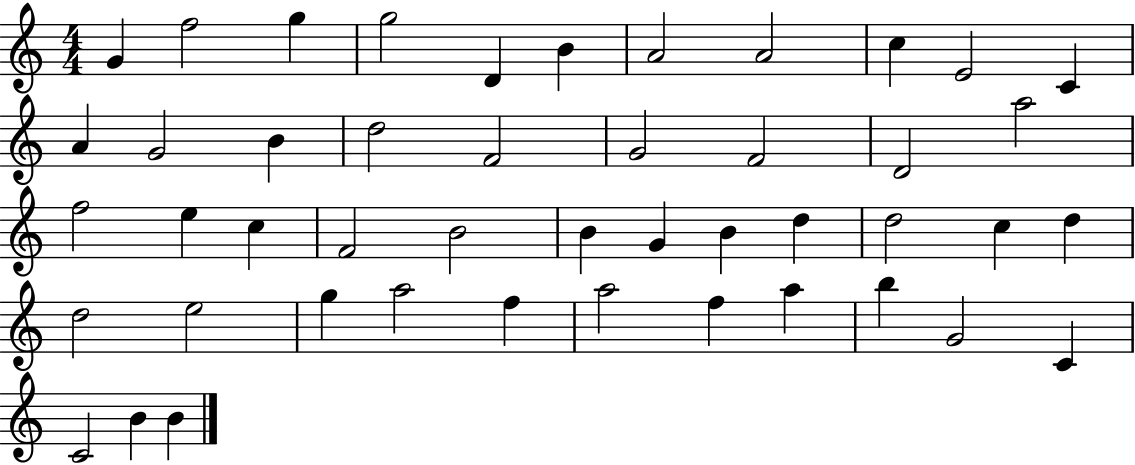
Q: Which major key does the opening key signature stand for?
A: C major